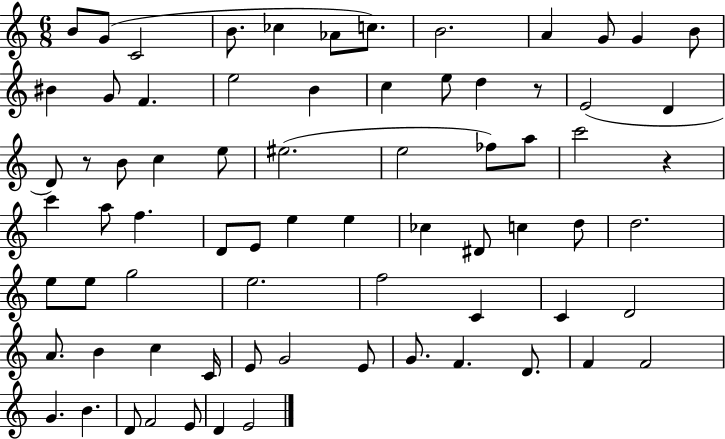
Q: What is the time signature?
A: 6/8